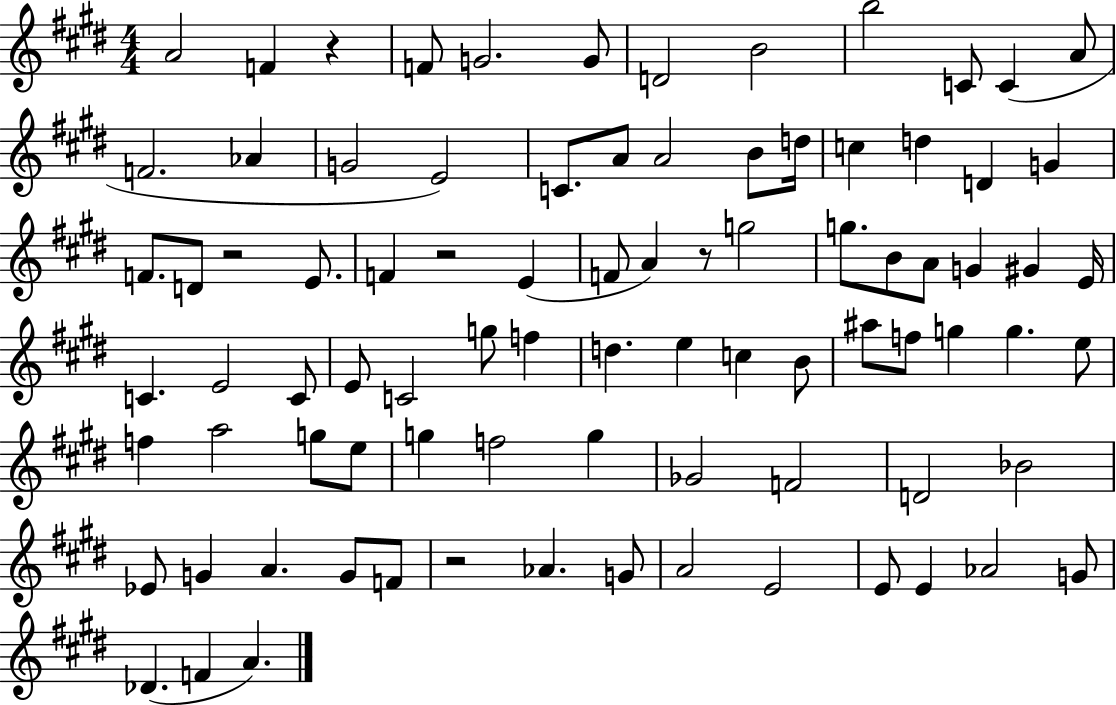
A4/h F4/q R/q F4/e G4/h. G4/e D4/h B4/h B5/h C4/e C4/q A4/e F4/h. Ab4/q G4/h E4/h C4/e. A4/e A4/h B4/e D5/s C5/q D5/q D4/q G4/q F4/e. D4/e R/h E4/e. F4/q R/h E4/q F4/e A4/q R/e G5/h G5/e. B4/e A4/e G4/q G#4/q E4/s C4/q. E4/h C4/e E4/e C4/h G5/e F5/q D5/q. E5/q C5/q B4/e A#5/e F5/e G5/q G5/q. E5/e F5/q A5/h G5/e E5/e G5/q F5/h G5/q Gb4/h F4/h D4/h Bb4/h Eb4/e G4/q A4/q. G4/e F4/e R/h Ab4/q. G4/e A4/h E4/h E4/e E4/q Ab4/h G4/e Db4/q. F4/q A4/q.